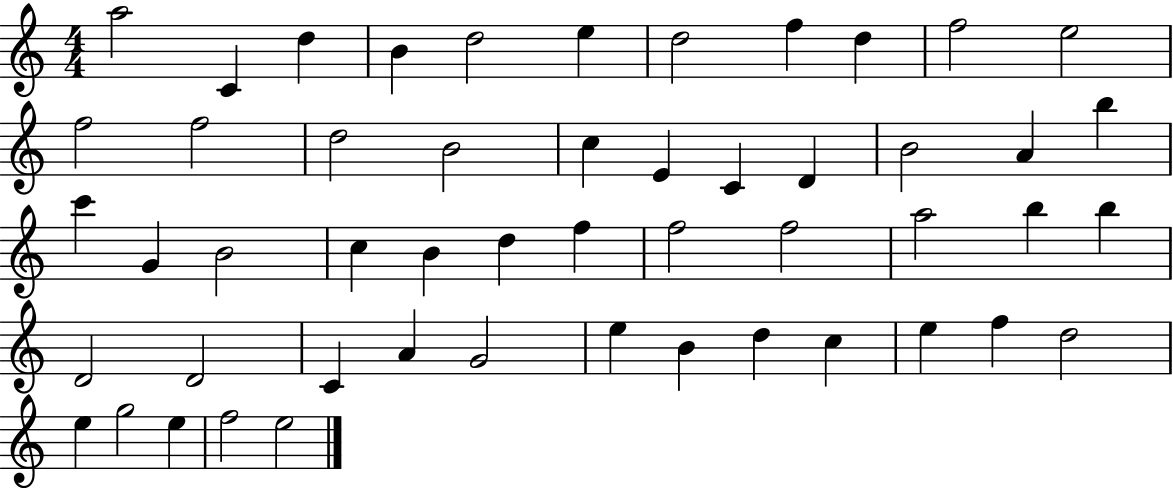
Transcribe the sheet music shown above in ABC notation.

X:1
T:
M:4/4
L:1/8
K:C
a4 C2 d2 | B2 d4 e2 | d4 f2 d2 | f4 e4 |
f4 f4 | d4 B4 | c2 E2 C2 D2 | B4 A2 b2 |
c'2 G2 B4 | c2 B2 d2 f2 | f4 f4 | a4 b2 b2 |
D4 D4 | C2 A2 G4 | e2 B2 d2 c2 | e2 f2 d4 |
e2 g4 e2 | f4 e4 |]